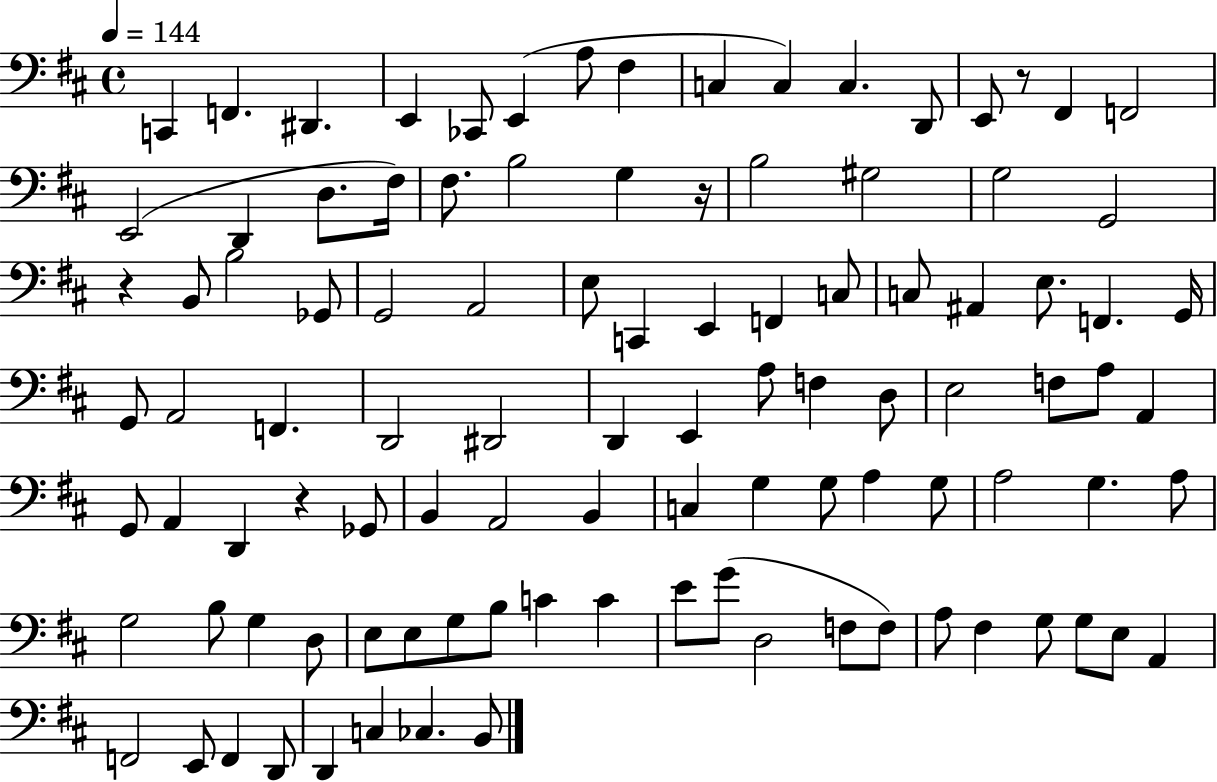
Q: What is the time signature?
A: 4/4